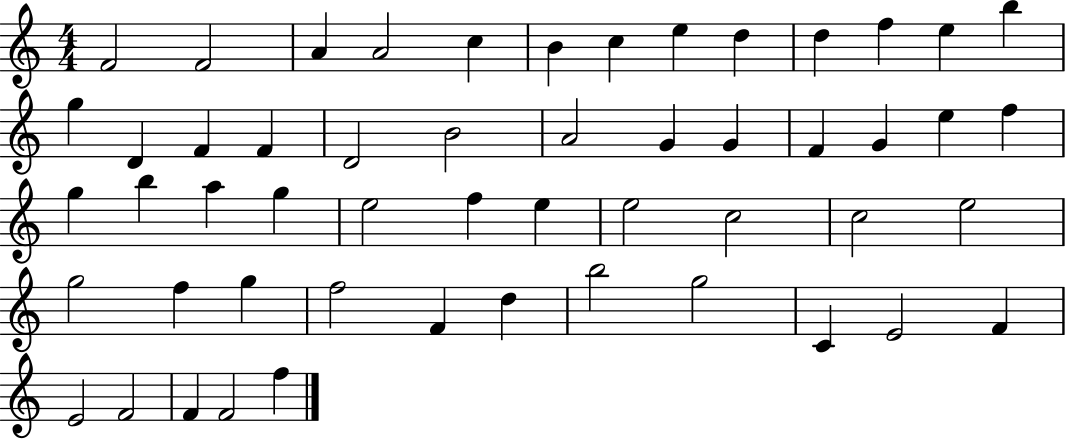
{
  \clef treble
  \numericTimeSignature
  \time 4/4
  \key c \major
  f'2 f'2 | a'4 a'2 c''4 | b'4 c''4 e''4 d''4 | d''4 f''4 e''4 b''4 | \break g''4 d'4 f'4 f'4 | d'2 b'2 | a'2 g'4 g'4 | f'4 g'4 e''4 f''4 | \break g''4 b''4 a''4 g''4 | e''2 f''4 e''4 | e''2 c''2 | c''2 e''2 | \break g''2 f''4 g''4 | f''2 f'4 d''4 | b''2 g''2 | c'4 e'2 f'4 | \break e'2 f'2 | f'4 f'2 f''4 | \bar "|."
}